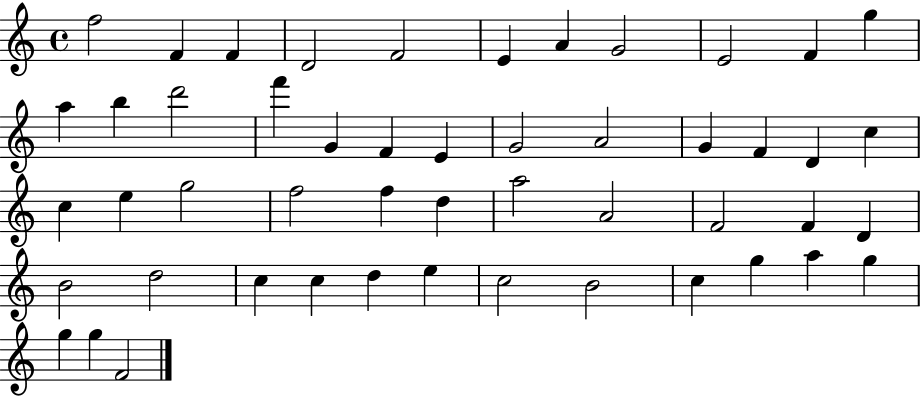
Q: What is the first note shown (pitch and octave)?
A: F5